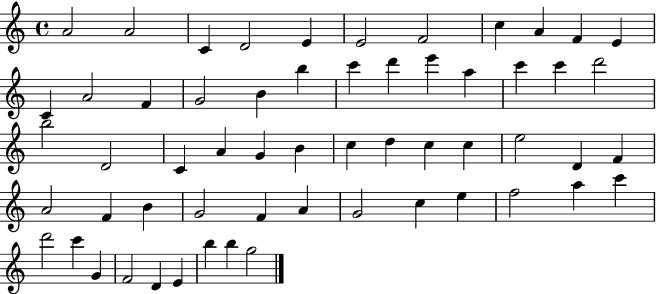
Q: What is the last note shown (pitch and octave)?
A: G5